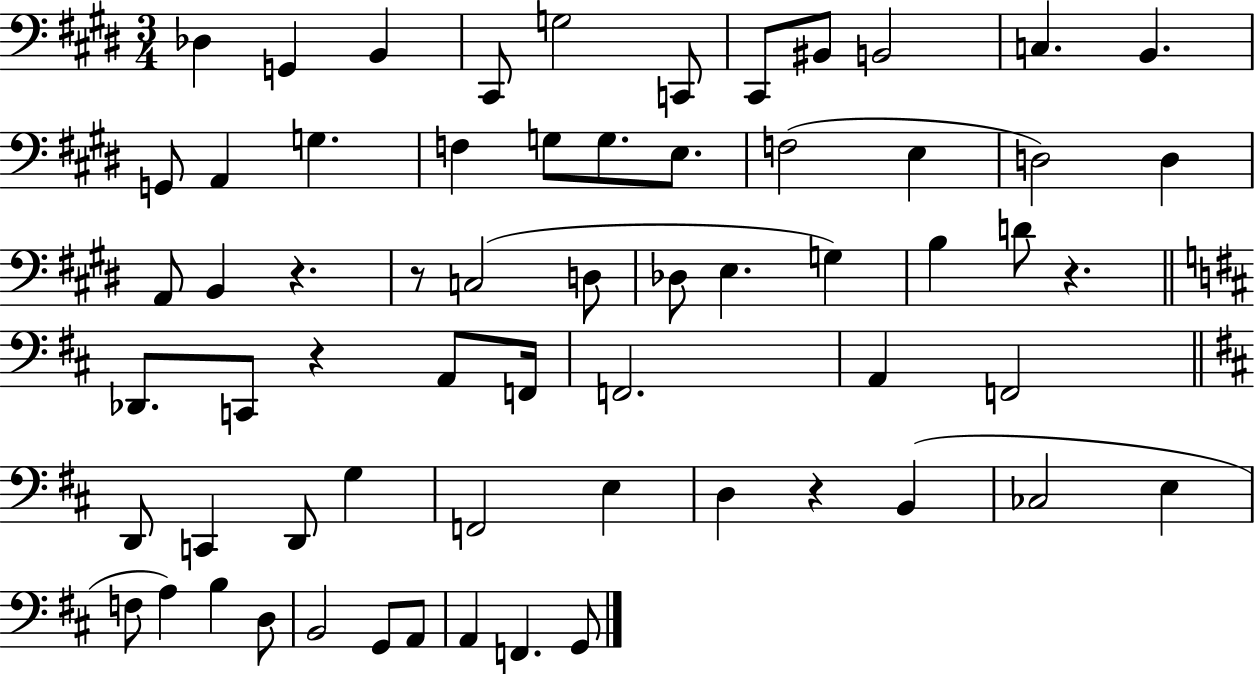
{
  \clef bass
  \numericTimeSignature
  \time 3/4
  \key e \major
  des4 g,4 b,4 | cis,8 g2 c,8 | cis,8 bis,8 b,2 | c4. b,4. | \break g,8 a,4 g4. | f4 g8 g8. e8. | f2( e4 | d2) d4 | \break a,8 b,4 r4. | r8 c2( d8 | des8 e4. g4) | b4 d'8 r4. | \break \bar "||" \break \key d \major des,8. c,8 r4 a,8 f,16 | f,2. | a,4 f,2 | \bar "||" \break \key b \minor d,8 c,4 d,8 g4 | f,2 e4 | d4 r4 b,4( | ces2 e4 | \break f8 a4) b4 d8 | b,2 g,8 a,8 | a,4 f,4. g,8 | \bar "|."
}